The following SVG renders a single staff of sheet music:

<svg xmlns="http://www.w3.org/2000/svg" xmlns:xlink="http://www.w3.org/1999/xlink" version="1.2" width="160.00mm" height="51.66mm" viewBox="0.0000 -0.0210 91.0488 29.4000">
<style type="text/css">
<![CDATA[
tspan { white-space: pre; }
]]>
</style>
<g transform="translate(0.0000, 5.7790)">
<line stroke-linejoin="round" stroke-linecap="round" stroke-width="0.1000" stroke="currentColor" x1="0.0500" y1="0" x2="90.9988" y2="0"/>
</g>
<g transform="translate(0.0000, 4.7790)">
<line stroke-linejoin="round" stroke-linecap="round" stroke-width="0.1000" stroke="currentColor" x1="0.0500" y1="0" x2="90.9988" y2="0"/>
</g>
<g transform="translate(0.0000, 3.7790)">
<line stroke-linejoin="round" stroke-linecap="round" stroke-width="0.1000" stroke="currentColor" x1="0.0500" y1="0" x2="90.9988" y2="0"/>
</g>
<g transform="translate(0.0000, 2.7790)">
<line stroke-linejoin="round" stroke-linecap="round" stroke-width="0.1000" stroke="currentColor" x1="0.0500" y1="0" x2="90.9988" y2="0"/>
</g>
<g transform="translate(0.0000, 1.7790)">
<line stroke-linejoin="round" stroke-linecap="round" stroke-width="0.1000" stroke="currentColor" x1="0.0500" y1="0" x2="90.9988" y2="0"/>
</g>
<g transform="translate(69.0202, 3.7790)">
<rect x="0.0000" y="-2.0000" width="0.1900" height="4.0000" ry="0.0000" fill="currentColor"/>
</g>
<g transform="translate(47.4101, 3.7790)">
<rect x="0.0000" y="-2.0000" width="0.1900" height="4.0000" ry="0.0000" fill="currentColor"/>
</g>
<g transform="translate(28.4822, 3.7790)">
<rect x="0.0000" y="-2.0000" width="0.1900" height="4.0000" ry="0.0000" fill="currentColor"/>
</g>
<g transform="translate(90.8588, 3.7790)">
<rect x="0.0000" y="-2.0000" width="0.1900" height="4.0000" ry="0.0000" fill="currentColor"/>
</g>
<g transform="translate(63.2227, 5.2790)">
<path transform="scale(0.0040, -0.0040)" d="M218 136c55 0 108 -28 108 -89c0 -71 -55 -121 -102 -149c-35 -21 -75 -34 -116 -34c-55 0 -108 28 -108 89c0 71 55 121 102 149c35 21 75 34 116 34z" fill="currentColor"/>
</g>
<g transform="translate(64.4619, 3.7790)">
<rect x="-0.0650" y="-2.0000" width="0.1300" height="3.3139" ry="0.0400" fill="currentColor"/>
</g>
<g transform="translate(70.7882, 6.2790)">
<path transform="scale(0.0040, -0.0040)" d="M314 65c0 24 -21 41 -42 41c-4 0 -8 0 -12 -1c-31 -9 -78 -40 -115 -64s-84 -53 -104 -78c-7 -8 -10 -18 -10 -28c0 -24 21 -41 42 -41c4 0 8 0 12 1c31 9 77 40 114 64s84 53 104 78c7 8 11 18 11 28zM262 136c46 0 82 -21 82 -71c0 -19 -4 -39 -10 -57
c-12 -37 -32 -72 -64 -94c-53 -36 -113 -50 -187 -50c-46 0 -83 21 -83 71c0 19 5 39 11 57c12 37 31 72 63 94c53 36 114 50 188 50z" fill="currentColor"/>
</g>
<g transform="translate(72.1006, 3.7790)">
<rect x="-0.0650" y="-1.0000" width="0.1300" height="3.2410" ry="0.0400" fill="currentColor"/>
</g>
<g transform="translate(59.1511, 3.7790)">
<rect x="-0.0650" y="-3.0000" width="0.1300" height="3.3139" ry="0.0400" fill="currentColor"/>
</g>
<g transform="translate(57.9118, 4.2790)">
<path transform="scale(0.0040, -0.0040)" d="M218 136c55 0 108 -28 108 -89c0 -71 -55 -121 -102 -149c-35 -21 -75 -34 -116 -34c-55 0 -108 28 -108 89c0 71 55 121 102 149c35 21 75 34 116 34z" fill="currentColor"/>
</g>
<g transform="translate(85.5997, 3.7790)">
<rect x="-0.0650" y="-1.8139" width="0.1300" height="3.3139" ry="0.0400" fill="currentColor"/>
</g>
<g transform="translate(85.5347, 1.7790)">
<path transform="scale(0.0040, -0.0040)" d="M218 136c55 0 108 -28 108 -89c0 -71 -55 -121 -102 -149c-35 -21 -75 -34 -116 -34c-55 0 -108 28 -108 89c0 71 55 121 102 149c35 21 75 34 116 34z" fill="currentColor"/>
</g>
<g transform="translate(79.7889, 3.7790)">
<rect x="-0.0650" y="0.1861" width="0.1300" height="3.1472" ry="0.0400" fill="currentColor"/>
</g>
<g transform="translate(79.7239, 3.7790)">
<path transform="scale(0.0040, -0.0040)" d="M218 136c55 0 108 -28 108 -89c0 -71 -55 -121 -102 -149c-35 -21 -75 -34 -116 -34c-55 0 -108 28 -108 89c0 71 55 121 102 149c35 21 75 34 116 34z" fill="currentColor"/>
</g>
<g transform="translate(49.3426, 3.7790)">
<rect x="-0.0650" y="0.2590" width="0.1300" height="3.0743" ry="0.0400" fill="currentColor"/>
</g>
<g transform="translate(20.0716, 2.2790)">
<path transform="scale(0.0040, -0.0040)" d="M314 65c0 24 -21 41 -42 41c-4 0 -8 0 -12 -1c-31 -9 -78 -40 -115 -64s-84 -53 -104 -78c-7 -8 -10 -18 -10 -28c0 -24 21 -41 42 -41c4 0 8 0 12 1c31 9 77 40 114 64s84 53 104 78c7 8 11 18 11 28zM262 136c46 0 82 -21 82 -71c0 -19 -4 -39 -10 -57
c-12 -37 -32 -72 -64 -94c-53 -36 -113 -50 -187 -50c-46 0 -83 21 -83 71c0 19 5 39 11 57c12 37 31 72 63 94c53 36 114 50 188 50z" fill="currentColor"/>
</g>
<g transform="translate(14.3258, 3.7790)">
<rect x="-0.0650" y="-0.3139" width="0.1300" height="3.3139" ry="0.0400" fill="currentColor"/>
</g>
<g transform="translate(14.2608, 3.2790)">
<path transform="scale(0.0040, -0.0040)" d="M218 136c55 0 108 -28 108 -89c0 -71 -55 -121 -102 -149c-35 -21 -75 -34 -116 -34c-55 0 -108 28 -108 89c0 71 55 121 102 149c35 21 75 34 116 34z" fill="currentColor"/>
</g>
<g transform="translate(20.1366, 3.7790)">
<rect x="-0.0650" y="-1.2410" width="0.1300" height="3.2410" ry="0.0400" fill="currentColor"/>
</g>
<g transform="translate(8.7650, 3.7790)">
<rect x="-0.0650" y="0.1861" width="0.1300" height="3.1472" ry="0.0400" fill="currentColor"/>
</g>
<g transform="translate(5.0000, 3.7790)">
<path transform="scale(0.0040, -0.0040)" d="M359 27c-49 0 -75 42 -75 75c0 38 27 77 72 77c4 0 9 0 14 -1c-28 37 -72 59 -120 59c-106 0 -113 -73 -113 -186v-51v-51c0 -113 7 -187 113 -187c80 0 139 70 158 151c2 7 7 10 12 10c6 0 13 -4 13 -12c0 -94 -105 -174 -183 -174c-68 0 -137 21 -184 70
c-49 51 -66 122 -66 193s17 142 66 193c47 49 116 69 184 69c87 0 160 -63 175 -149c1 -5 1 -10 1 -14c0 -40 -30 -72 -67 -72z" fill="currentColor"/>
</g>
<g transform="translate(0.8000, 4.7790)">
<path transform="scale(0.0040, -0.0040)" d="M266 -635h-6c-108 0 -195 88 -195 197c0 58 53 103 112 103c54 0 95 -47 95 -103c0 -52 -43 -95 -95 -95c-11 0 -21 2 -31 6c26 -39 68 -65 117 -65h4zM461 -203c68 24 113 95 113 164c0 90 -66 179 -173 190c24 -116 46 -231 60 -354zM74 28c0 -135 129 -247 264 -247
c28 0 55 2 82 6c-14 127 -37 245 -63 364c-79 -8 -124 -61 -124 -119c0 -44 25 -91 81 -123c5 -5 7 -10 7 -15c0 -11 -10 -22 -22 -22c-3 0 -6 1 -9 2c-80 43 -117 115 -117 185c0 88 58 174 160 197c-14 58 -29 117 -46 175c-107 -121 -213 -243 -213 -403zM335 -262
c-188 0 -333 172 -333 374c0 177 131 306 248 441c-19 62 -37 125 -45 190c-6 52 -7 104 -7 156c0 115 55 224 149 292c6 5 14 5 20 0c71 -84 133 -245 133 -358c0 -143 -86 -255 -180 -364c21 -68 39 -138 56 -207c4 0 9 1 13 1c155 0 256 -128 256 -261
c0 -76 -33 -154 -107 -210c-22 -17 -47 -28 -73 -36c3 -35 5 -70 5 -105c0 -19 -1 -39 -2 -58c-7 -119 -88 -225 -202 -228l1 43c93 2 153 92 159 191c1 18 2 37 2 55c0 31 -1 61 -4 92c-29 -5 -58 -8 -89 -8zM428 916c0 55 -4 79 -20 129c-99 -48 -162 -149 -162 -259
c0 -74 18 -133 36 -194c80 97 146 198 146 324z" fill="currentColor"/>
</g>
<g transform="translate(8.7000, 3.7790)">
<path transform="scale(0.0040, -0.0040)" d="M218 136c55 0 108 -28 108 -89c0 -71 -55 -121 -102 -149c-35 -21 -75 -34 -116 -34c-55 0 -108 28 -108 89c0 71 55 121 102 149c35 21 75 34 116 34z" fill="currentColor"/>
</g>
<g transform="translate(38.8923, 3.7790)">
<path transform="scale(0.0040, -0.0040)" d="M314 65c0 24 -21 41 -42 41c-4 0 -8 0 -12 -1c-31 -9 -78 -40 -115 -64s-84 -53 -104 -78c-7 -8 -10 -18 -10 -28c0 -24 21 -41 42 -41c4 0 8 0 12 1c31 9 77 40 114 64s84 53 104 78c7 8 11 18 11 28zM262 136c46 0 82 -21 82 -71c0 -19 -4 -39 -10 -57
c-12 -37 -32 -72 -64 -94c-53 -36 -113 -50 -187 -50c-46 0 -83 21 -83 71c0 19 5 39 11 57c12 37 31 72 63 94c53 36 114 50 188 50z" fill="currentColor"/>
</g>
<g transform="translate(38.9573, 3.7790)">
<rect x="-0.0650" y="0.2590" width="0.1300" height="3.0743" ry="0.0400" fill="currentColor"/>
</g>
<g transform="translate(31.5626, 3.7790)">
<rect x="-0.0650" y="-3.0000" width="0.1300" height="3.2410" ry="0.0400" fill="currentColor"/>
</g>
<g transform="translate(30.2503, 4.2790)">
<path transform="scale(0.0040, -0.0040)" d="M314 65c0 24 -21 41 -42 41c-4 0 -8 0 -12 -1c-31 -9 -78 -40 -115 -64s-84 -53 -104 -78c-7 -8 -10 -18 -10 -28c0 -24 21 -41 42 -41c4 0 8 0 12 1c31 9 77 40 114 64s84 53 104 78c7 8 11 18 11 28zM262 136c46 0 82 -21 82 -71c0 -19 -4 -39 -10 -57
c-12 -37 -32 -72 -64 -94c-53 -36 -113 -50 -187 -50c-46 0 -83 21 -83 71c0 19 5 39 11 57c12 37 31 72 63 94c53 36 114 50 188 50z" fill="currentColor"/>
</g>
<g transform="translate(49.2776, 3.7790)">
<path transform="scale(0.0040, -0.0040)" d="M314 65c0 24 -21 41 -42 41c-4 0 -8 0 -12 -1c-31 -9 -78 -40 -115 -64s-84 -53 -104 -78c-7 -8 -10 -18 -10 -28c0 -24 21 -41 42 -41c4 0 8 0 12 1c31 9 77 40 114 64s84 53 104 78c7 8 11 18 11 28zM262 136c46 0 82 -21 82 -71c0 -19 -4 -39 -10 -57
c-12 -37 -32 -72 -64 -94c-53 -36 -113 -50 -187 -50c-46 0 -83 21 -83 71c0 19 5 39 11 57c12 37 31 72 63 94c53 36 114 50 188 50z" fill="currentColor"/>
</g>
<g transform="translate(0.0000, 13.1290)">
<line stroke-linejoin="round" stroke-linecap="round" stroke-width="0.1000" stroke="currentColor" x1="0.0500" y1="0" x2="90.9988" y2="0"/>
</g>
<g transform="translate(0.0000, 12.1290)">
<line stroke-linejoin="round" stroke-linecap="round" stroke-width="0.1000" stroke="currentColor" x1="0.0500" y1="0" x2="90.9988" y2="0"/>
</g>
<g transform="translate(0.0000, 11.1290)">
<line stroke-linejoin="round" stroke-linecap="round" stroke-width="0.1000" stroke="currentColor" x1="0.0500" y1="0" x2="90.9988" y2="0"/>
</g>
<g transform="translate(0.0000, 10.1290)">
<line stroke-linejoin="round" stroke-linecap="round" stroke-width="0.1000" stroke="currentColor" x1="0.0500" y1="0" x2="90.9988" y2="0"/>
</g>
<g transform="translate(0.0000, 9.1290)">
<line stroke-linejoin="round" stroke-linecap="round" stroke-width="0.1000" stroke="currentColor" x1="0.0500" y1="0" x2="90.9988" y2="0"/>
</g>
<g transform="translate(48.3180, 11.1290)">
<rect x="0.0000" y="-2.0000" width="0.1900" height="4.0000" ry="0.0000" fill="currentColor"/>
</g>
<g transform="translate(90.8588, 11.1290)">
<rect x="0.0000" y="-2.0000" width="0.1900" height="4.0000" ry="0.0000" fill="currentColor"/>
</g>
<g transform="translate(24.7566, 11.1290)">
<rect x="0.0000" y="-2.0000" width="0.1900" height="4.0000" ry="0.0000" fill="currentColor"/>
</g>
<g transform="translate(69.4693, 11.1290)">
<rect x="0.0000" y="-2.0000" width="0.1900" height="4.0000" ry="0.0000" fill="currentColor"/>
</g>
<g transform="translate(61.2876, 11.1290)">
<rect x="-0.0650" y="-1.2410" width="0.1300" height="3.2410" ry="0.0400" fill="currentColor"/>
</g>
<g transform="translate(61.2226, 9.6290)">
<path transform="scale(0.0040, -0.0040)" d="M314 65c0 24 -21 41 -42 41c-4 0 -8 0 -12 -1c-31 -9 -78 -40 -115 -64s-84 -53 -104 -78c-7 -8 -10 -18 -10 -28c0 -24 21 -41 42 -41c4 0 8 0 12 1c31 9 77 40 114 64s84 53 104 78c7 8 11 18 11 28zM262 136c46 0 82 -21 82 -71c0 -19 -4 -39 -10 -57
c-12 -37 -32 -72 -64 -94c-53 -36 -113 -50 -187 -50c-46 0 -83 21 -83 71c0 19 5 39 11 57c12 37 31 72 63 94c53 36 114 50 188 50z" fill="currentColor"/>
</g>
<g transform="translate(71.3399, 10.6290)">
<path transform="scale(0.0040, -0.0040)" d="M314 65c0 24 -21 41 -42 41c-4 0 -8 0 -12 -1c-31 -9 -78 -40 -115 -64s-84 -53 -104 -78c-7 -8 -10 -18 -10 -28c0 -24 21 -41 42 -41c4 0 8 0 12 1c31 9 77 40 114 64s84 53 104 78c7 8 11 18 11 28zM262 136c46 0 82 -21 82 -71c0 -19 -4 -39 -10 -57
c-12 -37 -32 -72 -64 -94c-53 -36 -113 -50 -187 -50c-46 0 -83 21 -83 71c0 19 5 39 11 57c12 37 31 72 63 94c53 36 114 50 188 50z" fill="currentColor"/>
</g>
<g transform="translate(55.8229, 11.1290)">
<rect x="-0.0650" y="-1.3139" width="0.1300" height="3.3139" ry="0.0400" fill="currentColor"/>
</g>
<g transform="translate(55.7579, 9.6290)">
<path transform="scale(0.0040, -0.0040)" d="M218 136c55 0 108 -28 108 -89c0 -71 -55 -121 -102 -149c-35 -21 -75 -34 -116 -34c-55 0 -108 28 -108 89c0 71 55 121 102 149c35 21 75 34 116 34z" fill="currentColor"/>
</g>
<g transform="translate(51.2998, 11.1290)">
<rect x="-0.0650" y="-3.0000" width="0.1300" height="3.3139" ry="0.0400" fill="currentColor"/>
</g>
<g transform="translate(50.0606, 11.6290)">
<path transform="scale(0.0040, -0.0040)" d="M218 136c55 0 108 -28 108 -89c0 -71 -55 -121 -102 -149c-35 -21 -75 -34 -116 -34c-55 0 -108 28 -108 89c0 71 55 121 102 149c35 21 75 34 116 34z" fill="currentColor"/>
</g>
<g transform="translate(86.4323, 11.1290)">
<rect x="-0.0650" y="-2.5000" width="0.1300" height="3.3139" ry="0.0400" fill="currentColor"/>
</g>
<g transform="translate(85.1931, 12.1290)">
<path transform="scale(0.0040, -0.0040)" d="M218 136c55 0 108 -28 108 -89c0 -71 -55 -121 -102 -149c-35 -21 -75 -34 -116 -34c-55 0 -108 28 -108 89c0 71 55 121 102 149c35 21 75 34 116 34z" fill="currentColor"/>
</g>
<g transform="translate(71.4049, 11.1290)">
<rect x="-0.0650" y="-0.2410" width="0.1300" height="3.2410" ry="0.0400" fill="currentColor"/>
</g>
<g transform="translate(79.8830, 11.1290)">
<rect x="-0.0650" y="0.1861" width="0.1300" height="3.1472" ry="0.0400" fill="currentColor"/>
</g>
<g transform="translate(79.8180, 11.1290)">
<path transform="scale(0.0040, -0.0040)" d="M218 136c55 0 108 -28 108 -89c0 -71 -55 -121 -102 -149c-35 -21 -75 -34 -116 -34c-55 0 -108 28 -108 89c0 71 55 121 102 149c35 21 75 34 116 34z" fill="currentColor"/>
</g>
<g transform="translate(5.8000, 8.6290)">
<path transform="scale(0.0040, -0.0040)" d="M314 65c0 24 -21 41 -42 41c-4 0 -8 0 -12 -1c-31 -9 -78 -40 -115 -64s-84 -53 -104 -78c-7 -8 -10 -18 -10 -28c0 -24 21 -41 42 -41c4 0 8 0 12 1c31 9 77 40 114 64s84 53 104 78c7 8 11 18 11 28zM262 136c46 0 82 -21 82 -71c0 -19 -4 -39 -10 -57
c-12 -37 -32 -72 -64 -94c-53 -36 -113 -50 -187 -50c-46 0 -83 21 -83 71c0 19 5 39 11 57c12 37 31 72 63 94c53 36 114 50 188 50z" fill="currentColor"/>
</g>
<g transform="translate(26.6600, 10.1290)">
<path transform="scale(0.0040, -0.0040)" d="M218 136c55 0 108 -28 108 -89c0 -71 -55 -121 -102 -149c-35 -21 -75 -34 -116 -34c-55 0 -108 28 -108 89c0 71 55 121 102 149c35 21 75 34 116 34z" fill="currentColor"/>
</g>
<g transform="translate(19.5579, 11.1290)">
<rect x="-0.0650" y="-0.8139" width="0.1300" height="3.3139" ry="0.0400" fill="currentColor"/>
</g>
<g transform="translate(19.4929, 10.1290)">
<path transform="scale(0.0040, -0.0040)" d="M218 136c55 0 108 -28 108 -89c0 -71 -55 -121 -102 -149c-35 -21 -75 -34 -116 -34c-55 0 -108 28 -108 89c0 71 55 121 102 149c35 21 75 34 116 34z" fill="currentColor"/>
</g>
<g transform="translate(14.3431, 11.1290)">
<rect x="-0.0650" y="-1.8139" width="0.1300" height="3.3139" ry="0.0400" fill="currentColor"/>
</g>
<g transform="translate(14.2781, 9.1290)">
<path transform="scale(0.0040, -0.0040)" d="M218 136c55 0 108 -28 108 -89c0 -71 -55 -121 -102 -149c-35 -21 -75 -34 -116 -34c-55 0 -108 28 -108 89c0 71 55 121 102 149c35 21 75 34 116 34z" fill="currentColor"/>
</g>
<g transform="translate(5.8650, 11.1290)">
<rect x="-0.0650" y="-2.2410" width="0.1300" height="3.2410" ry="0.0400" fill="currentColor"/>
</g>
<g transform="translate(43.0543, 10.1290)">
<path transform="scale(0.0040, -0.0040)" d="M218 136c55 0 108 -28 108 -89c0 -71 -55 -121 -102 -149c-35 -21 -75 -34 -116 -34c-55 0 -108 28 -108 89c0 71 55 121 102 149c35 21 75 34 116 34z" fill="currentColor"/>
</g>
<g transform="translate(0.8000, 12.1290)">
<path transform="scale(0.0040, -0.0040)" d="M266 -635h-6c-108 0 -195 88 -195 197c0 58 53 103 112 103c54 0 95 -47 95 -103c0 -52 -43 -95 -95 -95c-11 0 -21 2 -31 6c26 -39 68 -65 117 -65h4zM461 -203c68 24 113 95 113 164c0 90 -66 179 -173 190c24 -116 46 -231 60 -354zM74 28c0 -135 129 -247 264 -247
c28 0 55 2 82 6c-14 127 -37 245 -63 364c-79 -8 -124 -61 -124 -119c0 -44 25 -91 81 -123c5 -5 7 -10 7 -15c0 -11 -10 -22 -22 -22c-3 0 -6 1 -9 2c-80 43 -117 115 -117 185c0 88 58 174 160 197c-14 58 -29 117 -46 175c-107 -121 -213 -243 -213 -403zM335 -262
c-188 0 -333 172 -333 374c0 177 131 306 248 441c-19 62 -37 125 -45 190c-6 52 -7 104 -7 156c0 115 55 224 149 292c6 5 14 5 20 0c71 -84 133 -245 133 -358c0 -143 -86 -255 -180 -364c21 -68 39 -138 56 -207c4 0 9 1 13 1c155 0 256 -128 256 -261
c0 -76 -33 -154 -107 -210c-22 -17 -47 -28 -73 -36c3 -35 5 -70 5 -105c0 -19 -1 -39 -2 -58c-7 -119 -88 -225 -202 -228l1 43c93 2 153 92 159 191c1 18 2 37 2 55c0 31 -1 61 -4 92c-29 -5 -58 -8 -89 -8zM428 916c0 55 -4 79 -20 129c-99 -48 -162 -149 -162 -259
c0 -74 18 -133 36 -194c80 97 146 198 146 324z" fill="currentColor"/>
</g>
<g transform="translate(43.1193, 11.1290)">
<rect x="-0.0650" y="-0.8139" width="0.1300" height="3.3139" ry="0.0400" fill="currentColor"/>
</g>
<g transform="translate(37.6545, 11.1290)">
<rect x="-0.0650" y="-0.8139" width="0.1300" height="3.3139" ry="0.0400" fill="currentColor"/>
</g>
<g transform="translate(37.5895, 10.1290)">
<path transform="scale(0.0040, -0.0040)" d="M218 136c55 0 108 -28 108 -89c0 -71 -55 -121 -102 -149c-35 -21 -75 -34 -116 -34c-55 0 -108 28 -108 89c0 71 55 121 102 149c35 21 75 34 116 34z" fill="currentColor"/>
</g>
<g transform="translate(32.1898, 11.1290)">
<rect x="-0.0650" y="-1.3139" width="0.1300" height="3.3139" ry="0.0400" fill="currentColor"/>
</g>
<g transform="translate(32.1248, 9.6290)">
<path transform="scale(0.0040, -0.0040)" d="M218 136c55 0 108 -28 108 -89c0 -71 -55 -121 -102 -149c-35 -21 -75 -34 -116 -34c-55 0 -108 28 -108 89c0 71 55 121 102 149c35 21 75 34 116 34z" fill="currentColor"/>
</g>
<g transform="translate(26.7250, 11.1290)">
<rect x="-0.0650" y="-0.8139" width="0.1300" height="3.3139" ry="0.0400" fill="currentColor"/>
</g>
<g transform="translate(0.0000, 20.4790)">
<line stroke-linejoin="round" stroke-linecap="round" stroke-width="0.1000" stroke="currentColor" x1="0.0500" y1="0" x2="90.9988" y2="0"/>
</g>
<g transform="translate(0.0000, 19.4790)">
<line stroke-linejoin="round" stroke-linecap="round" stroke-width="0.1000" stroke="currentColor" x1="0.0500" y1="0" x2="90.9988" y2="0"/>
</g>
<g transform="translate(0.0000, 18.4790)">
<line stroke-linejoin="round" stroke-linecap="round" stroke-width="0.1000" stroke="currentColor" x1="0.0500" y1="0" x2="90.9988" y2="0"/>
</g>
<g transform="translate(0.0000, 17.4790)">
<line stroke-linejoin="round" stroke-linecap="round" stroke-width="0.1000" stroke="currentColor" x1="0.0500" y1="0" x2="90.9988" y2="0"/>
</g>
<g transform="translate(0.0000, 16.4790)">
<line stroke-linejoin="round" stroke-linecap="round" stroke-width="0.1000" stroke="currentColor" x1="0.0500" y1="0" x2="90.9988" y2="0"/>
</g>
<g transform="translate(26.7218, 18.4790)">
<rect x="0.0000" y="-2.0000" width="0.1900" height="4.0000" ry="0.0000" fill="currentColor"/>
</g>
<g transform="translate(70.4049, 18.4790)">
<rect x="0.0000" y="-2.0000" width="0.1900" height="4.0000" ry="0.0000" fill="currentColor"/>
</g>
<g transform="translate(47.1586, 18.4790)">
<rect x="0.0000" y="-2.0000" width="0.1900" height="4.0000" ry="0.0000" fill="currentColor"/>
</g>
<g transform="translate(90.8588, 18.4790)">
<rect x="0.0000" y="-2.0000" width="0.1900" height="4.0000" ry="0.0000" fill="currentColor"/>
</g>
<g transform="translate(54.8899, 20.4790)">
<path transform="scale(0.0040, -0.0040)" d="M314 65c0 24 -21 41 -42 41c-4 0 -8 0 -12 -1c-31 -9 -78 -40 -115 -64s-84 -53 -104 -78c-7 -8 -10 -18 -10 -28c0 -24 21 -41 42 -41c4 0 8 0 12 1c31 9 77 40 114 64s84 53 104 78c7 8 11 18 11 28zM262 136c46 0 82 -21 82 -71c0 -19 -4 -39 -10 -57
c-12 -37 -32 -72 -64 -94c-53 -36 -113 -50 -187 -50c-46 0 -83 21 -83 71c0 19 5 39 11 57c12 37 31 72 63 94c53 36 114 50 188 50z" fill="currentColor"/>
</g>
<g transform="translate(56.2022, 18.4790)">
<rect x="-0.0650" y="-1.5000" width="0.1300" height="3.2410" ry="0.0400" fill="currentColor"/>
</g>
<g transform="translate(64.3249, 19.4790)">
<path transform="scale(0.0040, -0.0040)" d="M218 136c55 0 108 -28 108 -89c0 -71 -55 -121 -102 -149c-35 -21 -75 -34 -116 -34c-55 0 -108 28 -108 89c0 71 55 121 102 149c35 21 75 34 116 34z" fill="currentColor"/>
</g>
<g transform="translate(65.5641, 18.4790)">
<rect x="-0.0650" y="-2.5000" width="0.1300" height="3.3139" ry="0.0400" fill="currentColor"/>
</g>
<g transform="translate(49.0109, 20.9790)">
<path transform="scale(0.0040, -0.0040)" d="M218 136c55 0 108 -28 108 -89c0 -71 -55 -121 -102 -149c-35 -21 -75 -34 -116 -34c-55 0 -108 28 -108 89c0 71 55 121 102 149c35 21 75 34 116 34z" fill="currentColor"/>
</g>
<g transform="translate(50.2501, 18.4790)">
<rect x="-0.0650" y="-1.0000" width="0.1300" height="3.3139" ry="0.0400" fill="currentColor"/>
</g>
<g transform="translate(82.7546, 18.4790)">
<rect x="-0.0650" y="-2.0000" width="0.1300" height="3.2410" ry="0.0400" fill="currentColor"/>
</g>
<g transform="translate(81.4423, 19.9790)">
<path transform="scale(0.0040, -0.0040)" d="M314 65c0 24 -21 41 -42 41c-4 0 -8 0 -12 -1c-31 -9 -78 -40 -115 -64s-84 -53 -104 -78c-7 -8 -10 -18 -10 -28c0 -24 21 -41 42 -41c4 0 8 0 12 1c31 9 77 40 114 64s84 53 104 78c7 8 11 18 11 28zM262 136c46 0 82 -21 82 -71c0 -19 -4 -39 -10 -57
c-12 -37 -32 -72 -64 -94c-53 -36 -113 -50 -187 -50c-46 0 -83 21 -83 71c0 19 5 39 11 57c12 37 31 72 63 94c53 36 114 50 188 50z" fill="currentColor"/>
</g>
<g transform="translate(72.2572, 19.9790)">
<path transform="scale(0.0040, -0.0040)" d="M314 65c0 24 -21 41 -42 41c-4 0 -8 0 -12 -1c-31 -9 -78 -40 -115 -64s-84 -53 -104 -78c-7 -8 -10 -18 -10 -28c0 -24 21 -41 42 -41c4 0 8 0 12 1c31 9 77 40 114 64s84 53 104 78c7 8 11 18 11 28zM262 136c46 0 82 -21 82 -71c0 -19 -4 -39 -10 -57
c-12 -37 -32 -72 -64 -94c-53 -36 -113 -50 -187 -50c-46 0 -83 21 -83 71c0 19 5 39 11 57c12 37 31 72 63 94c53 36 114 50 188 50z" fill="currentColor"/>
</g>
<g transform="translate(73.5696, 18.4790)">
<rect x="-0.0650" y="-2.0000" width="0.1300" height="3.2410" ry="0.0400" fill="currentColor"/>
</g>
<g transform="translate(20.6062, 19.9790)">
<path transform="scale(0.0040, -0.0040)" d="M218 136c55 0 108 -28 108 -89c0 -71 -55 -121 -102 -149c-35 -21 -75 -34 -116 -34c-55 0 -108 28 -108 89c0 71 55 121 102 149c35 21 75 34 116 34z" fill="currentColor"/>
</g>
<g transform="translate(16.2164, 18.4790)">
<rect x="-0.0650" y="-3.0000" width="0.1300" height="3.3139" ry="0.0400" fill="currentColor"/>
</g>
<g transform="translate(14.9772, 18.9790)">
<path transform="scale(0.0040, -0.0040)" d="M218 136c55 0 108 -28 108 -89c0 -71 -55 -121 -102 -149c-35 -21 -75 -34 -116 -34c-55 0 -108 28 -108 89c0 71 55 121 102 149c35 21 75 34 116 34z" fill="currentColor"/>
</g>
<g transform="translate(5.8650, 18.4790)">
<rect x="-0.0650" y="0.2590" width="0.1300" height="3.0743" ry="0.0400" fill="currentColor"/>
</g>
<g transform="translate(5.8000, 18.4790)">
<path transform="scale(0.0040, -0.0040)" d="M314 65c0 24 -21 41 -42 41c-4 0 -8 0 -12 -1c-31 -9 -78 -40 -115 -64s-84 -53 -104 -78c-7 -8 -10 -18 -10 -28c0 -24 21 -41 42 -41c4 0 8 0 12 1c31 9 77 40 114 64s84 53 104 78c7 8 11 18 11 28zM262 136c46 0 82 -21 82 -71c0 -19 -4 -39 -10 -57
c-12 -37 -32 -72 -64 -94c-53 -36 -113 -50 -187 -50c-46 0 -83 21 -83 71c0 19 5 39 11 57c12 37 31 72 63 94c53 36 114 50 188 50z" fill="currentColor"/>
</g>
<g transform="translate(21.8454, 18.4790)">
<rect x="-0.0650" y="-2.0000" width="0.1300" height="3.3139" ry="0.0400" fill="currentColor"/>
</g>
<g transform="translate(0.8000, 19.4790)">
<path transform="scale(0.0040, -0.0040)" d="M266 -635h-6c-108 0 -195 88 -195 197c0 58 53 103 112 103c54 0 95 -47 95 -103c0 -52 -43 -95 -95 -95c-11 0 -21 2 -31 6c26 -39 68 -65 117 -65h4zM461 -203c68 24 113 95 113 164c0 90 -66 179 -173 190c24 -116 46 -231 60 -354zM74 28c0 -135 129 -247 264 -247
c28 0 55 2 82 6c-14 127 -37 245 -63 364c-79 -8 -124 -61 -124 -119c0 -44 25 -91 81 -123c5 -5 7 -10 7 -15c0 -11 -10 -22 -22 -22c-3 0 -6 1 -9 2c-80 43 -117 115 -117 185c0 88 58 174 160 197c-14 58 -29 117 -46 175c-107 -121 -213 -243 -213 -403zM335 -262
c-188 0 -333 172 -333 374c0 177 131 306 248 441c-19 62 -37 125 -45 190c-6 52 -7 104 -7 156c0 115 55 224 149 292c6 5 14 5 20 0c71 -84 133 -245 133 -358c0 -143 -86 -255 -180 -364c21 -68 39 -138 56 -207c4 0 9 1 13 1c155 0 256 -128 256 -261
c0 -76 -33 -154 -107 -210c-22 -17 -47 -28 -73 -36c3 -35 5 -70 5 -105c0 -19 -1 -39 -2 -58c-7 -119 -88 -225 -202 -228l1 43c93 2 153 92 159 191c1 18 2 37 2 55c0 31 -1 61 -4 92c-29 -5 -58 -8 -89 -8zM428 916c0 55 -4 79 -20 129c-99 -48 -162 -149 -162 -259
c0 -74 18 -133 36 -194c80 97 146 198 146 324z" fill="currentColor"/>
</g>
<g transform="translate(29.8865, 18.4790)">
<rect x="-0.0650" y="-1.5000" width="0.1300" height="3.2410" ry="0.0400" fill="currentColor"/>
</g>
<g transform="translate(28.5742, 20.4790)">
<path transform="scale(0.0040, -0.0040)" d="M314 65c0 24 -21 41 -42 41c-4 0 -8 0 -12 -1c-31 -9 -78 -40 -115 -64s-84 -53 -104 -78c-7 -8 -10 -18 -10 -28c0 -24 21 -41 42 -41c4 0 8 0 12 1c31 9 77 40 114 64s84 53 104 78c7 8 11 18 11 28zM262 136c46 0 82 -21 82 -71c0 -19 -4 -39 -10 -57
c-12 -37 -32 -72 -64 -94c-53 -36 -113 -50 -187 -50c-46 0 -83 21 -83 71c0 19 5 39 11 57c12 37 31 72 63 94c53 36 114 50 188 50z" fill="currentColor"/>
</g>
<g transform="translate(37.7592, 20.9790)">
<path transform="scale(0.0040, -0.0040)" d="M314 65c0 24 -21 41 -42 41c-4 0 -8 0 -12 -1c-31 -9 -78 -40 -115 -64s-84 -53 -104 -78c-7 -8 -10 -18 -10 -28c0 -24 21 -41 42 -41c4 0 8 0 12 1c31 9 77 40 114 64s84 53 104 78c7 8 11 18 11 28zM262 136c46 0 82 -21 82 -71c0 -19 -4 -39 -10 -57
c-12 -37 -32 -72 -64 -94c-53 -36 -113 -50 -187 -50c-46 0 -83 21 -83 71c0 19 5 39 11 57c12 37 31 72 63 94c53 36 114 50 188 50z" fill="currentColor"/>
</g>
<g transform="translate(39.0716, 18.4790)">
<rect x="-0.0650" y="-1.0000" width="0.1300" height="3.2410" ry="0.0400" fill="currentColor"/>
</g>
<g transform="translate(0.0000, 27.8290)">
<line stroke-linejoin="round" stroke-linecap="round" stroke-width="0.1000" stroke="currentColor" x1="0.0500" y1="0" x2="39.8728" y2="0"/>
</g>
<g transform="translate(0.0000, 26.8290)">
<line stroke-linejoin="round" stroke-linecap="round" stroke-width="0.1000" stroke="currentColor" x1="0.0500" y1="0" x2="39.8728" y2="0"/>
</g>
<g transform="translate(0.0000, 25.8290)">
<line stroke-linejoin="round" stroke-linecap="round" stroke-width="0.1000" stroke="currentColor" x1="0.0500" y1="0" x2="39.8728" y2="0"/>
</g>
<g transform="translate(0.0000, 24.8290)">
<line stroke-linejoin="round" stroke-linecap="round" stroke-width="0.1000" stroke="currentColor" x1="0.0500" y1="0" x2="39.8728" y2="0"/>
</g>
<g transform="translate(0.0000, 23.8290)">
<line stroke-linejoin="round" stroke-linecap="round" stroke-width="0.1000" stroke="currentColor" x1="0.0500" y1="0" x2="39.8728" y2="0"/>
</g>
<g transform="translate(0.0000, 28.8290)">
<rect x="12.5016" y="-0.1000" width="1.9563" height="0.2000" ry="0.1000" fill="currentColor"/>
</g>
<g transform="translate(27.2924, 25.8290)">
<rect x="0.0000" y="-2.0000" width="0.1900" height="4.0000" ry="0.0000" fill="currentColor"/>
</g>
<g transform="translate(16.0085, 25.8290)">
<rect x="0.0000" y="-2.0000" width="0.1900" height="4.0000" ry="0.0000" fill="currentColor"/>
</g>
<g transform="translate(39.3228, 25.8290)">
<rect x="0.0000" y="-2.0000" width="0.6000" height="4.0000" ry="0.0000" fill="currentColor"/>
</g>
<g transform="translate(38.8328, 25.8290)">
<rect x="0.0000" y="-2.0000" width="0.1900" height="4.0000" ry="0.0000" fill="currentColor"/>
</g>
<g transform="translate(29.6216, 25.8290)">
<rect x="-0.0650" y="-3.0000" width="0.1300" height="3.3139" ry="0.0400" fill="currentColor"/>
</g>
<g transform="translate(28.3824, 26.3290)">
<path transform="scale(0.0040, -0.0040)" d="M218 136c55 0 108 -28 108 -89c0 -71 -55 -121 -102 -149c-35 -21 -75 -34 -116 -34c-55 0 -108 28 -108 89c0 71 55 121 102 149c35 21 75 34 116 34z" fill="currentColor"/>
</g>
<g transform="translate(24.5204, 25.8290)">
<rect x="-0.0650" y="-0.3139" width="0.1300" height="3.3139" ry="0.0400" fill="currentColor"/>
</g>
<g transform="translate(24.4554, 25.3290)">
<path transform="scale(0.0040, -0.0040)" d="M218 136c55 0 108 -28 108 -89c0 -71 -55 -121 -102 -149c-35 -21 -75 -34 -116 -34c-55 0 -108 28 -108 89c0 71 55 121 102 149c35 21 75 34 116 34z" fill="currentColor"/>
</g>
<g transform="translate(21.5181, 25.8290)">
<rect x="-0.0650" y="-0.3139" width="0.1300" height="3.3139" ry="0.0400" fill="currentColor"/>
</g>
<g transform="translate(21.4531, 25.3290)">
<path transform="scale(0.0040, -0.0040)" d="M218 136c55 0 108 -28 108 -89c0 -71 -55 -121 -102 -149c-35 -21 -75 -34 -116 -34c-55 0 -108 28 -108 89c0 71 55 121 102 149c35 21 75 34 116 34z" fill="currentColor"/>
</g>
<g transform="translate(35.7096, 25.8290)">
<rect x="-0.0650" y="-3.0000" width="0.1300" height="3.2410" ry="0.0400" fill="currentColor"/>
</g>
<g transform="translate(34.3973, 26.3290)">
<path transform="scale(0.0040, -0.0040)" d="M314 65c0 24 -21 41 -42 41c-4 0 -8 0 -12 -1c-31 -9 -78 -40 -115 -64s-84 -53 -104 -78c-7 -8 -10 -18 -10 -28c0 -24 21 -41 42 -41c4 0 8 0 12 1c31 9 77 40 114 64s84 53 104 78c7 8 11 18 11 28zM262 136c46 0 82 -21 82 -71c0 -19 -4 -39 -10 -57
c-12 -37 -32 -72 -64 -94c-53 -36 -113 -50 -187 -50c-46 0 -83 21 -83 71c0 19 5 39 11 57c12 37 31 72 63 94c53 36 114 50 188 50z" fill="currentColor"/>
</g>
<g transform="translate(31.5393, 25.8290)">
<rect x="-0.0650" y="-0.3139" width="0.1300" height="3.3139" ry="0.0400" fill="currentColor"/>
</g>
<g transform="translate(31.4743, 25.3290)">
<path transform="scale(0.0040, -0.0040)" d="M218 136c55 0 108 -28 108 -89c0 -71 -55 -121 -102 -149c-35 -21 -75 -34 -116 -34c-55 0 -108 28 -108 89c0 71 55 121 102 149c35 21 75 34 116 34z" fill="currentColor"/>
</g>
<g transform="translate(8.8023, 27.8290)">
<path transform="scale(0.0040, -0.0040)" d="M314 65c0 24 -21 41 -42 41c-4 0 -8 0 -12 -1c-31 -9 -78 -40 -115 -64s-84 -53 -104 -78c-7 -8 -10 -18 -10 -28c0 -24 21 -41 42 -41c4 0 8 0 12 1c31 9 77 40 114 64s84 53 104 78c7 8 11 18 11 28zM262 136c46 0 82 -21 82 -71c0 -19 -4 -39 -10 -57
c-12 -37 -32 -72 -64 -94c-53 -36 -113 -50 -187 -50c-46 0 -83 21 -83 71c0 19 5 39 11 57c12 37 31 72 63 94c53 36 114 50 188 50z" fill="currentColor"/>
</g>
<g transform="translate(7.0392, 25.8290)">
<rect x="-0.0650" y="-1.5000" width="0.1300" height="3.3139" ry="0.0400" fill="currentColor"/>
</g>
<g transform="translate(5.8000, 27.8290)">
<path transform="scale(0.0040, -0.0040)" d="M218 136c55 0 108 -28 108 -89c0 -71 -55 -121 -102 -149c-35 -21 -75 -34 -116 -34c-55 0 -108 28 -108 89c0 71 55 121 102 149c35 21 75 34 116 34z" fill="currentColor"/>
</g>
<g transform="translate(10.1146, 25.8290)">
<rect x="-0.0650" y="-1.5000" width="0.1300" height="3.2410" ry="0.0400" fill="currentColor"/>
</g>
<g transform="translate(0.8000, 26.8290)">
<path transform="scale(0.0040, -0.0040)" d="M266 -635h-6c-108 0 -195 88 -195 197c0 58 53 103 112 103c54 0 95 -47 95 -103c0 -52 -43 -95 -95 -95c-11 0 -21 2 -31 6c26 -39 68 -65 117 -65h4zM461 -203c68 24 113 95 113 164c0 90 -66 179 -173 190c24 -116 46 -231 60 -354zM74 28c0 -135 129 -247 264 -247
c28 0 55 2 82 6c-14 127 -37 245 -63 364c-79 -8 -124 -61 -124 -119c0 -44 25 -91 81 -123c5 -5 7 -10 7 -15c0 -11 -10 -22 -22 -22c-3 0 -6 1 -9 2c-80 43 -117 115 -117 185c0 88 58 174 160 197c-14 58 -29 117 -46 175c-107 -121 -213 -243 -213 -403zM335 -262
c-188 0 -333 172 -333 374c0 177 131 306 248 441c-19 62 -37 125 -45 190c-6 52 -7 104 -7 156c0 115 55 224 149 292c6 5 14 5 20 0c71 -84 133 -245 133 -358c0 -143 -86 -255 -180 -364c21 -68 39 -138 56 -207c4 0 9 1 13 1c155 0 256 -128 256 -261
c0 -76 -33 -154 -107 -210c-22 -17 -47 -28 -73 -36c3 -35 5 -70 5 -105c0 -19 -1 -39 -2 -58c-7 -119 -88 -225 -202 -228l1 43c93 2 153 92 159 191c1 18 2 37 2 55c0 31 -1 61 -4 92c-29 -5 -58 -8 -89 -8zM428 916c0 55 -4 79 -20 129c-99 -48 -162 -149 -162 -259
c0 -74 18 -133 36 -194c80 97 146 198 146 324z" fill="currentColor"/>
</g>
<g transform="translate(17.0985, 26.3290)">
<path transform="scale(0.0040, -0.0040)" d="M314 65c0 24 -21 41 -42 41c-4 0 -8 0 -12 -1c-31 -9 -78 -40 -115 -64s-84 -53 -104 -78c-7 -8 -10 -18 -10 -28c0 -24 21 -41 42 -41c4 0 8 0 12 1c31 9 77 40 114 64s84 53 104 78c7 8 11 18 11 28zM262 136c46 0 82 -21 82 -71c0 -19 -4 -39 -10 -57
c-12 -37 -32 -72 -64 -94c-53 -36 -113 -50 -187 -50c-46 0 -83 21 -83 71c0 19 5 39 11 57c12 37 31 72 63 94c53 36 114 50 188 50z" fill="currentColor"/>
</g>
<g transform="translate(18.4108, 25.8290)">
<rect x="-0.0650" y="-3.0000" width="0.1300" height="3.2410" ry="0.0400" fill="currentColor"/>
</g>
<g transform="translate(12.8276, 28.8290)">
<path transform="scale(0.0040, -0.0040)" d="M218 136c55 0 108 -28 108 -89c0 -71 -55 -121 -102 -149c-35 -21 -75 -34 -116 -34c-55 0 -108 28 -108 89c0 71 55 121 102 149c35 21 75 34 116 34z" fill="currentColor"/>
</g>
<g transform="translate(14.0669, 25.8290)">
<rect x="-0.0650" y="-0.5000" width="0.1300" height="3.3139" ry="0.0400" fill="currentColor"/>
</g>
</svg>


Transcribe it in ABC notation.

X:1
T:
M:C
L:1/8
K:C
B2 c2 e4 | A4 B4 | B4 A2 F2 | D4 B2 f2 |
g4 f2 d2 | d2 e2 d2 d2 | A2 e2 e4 | c4 B2 G2 |
B4 A2 F2 | E4 D4 | D2 E4 G2 | F4 F4 |
E2 E4 C2 | A4 c2 c2 | A2 c2 A4 |]